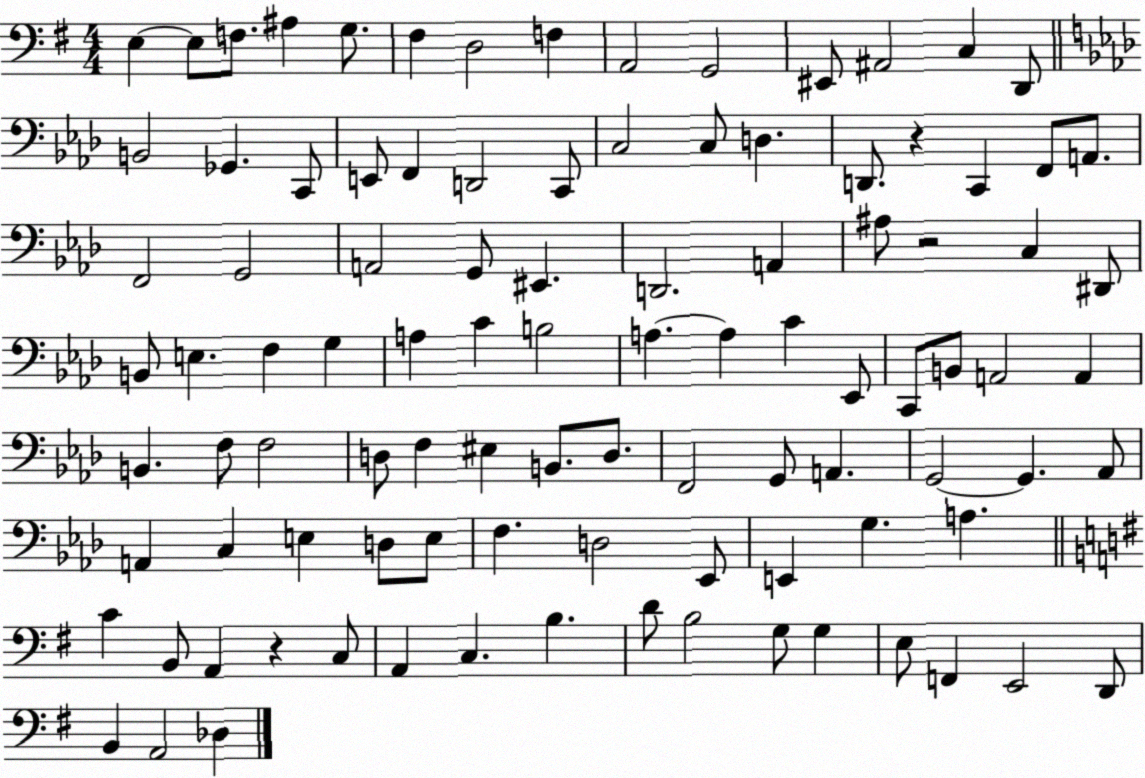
X:1
T:
M:4/4
L:1/8
K:G clef=bass
E,2- E, =F,3/2 ^A,2 G,3/2 | F,2 D,4 =F,2 | A,,4 G,,4 | ^E,, ^A,,4 C,2 D,, ||
K:Ab clef=bass
=B,,4 _G,,3 C,, | =E,, F,,2 =D,,4 C,, | C,4 C, =D,3 | =D,,3/2 z2 C,,2 F,, =A,,3/2 |
F,,4 G,,4 | =A,,4 G,, ^E,,3 | =D,,6 =A,,2 | ^A, z4 C,2 ^D,, |
=B,, =E,3 F,2 G,2 | =A,2 C2 =B,4 | =A,3- =A,2 C2 E,, | C,, =B,, =A,,4 =A,,2 |
=B,,3 F, F,4 | =D, F,2 ^E,2 =B,,3/2 =D,3/2 | F,,4 G,, =A,,3 | G,,4- G,,3 A,, |
=A,,2 C,2 =E,2 =D, =E, | F,3 =D,4 E,, | =E,,2 G,3 =A,3 ||
K:Em clef=bass
C2 B,, A,,2 z2 C, | A,,2 C,3 B,3 | D B,4 G, G,2 | E, =F,,2 E,,4 D,, |
B,,2 A,,4 _D,2 |]